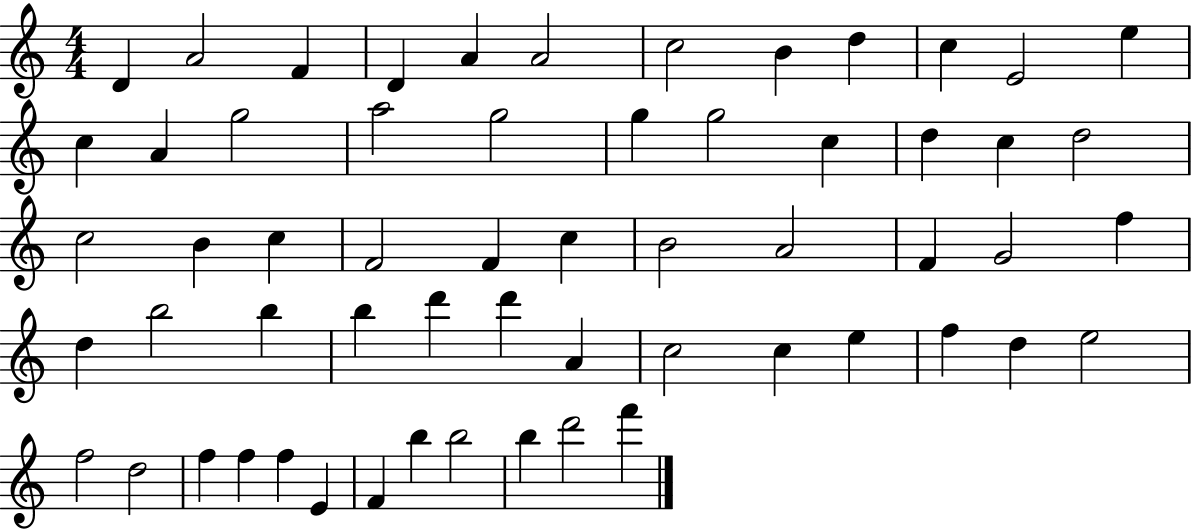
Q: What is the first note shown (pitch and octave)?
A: D4